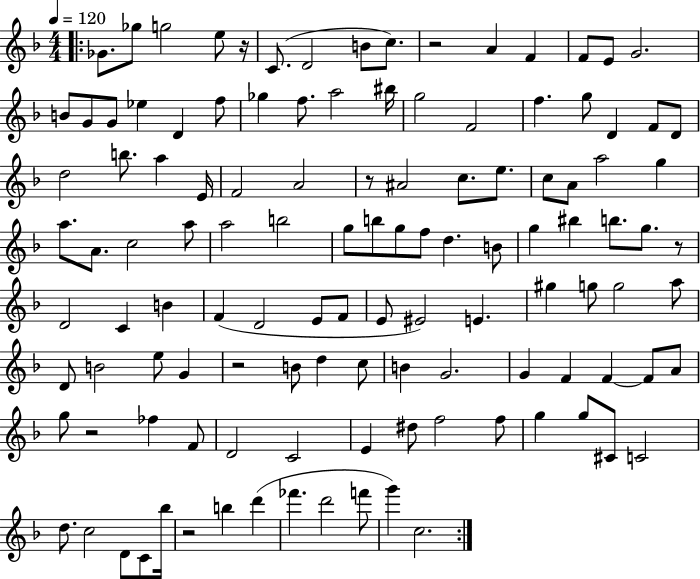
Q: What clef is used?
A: treble